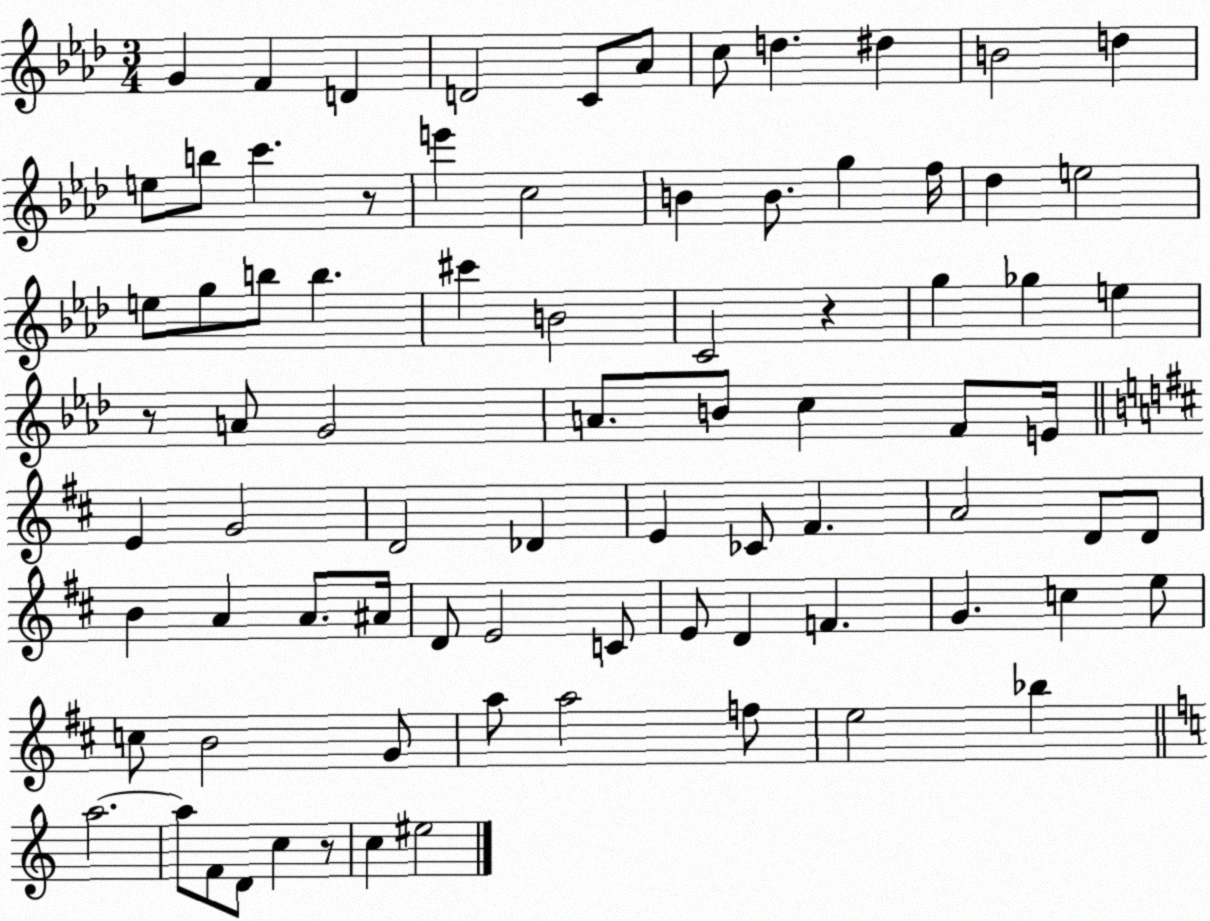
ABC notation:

X:1
T:
M:3/4
L:1/8
K:Ab
G2 F2 =D2 | =D4 C A | c =d3 ^d2 | =B4 =d2 |
=e =b c'3 z | =e'2 c4 | =B2 =B3/2 g2 f/2 | d2 =e4 |
=e g =b =b3 | ^c'2 =B4 | C4 z2 | g2 _g2 =e2 |
z =A G4 | =A3/2 =B c2 F =E/2 ||
K:D
E2 G4 | D4 _D2 | E2 _C F3 | A4 D D |
B2 A2 A3/2 ^A/2 | D E4 =C | E D2 =F3 | G3 =c2 e |
=c B4 G | a a4 =f | e4 _b2 ||
K:Am
a6- | a F D c2 z | c2 ^e4 |]